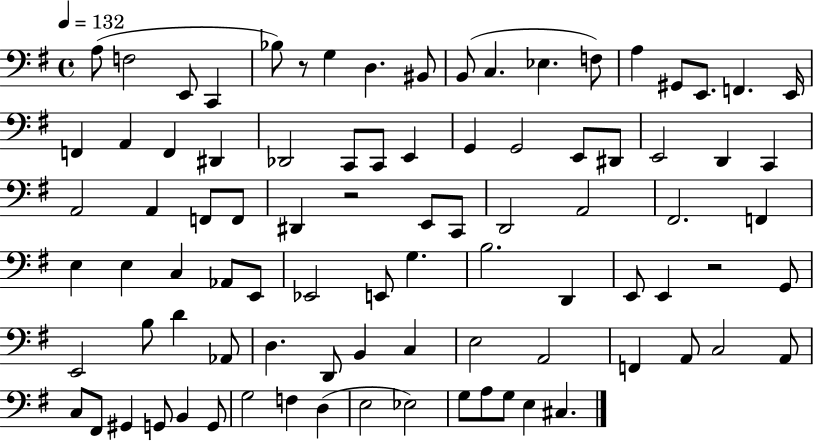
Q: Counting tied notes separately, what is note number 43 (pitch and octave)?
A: F2